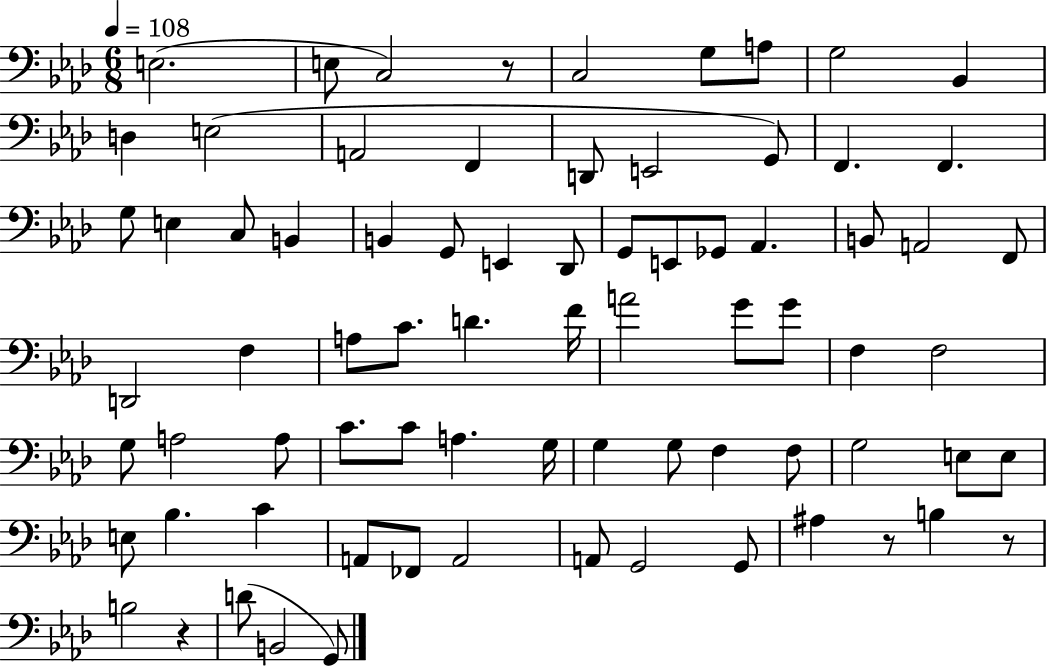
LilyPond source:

{
  \clef bass
  \numericTimeSignature
  \time 6/8
  \key aes \major
  \tempo 4 = 108
  e2.( | e8 c2) r8 | c2 g8 a8 | g2 bes,4 | \break d4 e2( | a,2 f,4 | d,8 e,2 g,8) | f,4. f,4. | \break g8 e4 c8 b,4 | b,4 g,8 e,4 des,8 | g,8 e,8 ges,8 aes,4. | b,8 a,2 f,8 | \break d,2 f4 | a8 c'8. d'4. f'16 | a'2 g'8 g'8 | f4 f2 | \break g8 a2 a8 | c'8. c'8 a4. g16 | g4 g8 f4 f8 | g2 e8 e8 | \break e8 bes4. c'4 | a,8 fes,8 a,2 | a,8 g,2 g,8 | ais4 r8 b4 r8 | \break b2 r4 | d'8( b,2 g,8) | \bar "|."
}